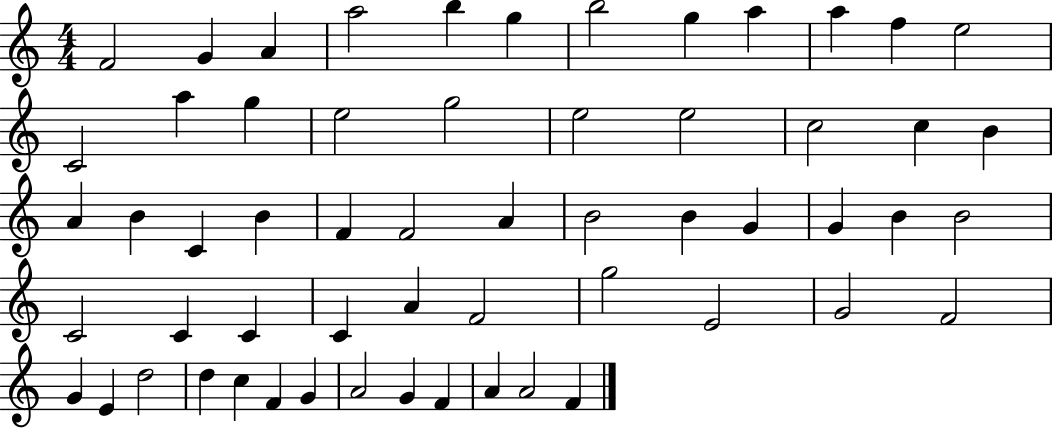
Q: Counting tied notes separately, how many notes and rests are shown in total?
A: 58